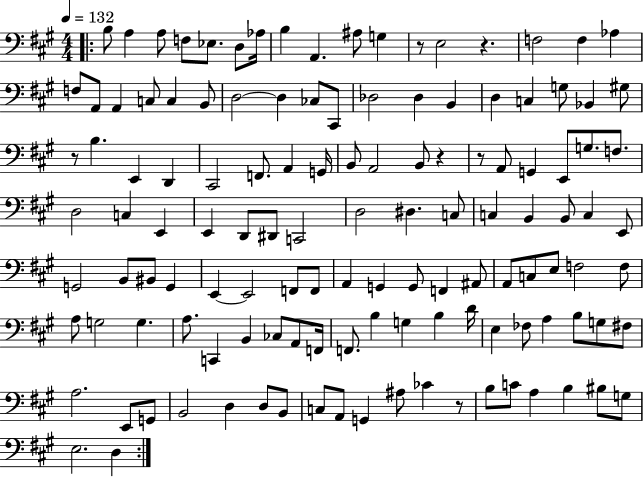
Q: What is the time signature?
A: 4/4